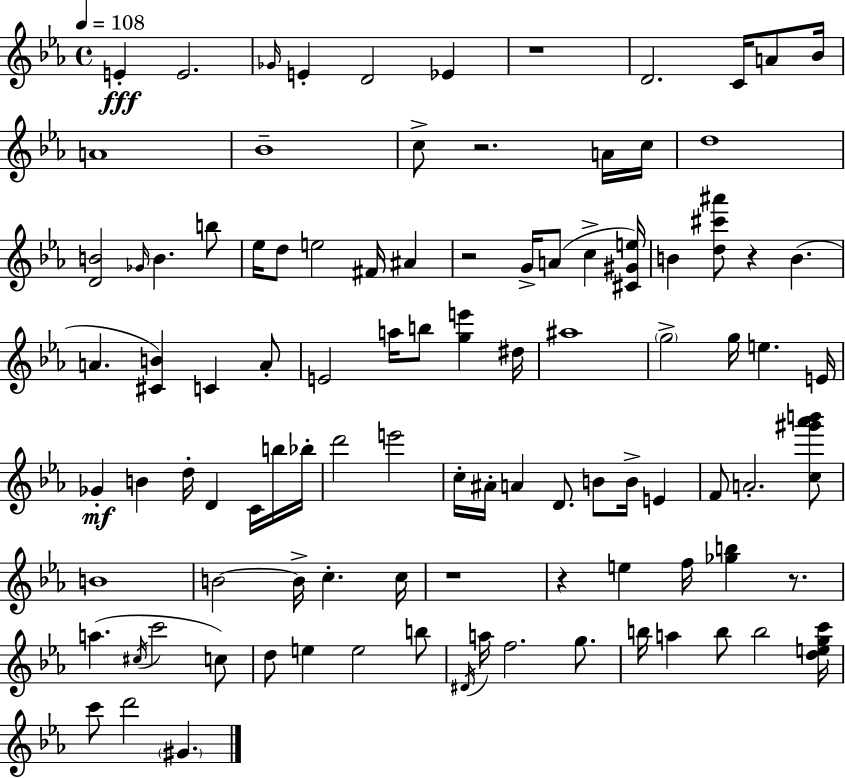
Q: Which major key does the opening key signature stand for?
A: Eb major